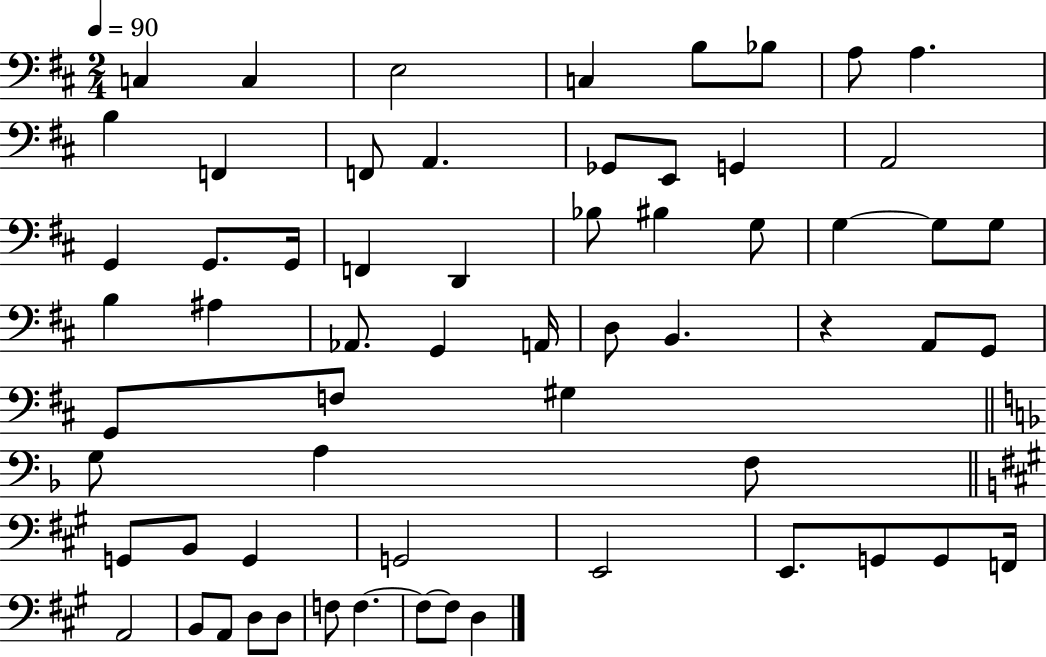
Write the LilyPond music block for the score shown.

{
  \clef bass
  \numericTimeSignature
  \time 2/4
  \key d \major
  \tempo 4 = 90
  c4 c4 | e2 | c4 b8 bes8 | a8 a4. | \break b4 f,4 | f,8 a,4. | ges,8 e,8 g,4 | a,2 | \break g,4 g,8. g,16 | f,4 d,4 | bes8 bis4 g8 | g4~ g8 g8 | \break b4 ais4 | aes,8. g,4 a,16 | d8 b,4. | r4 a,8 g,8 | \break g,8 f8 gis4 | \bar "||" \break \key d \minor g8 a4 f8 | \bar "||" \break \key a \major g,8 b,8 g,4 | g,2 | e,2 | e,8. g,8 g,8 f,16 | \break a,2 | b,8 a,8 d8 d8 | f8 f4.~ | f8~ f8 d4 | \break \bar "|."
}